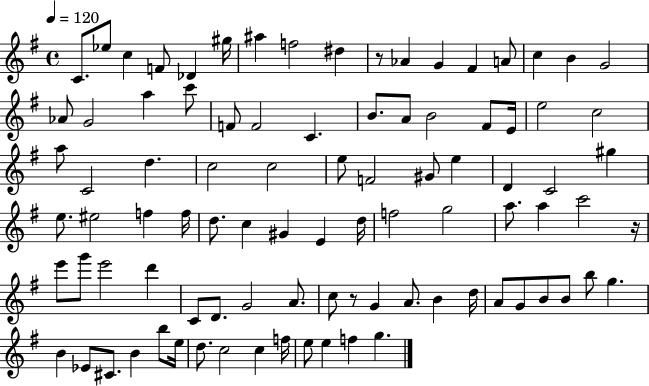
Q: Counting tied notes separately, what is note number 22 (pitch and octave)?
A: F4